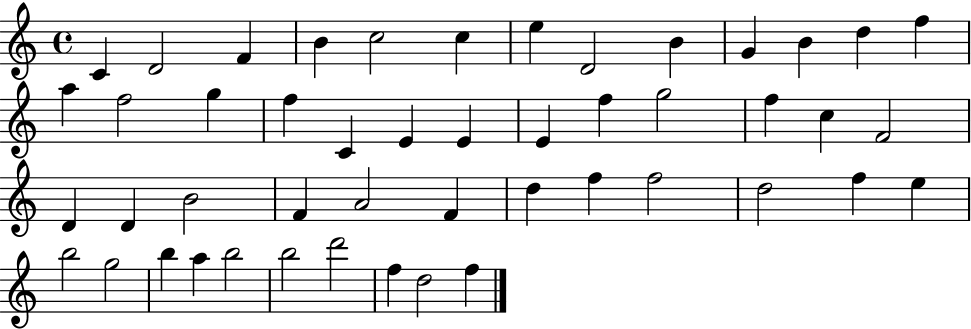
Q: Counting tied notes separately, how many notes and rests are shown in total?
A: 48